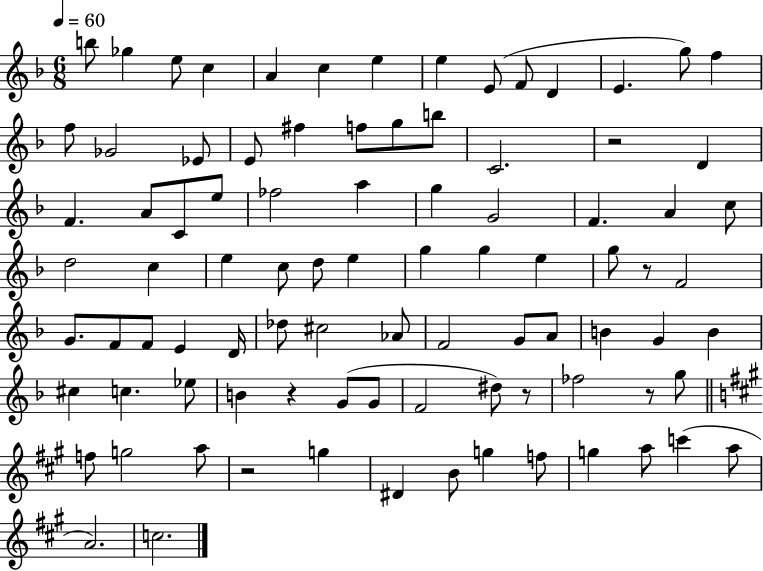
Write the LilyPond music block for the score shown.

{
  \clef treble
  \numericTimeSignature
  \time 6/8
  \key f \major
  \tempo 4 = 60
  b''8 ges''4 e''8 c''4 | a'4 c''4 e''4 | e''4 e'8( f'8 d'4 | e'4. g''8) f''4 | \break f''8 ges'2 ees'8 | e'8 fis''4 f''8 g''8 b''8 | c'2. | r2 d'4 | \break f'4. a'8 c'8 e''8 | fes''2 a''4 | g''4 g'2 | f'4. a'4 c''8 | \break d''2 c''4 | e''4 c''8 d''8 e''4 | g''4 g''4 e''4 | g''8 r8 f'2 | \break g'8. f'8 f'8 e'4 d'16 | des''8 cis''2 aes'8 | f'2 g'8 a'8 | b'4 g'4 b'4 | \break cis''4 c''4. ees''8 | b'4 r4 g'8( g'8 | f'2 dis''8) r8 | fes''2 r8 g''8 | \break \bar "||" \break \key a \major f''8 g''2 a''8 | r2 g''4 | dis'4 b'8 g''4 f''8 | g''4 a''8 c'''4( a''8 | \break a'2.) | c''2. | \bar "|."
}